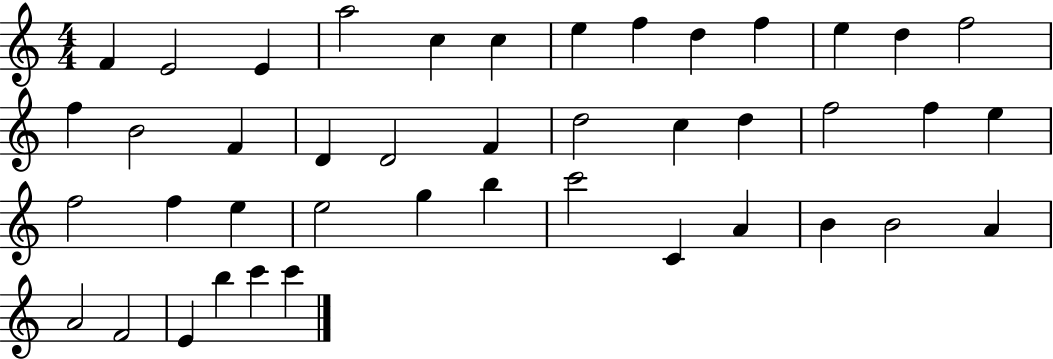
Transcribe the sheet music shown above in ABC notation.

X:1
T:
M:4/4
L:1/8
K:C
F2 E4 E2 | a4 c2 c2 | e2 f2 d2 f2 | e2 d2 f4 |
f2 B4 F2 | D2 D4 F2 | d4 c2 d2 | f4 f2 e2 |
f4 f2 e2 | e4 g2 b2 | c'4 C2 A2 | B2 B4 A2 |
A4 F4 | E2 b2 c'2 c'2 |]